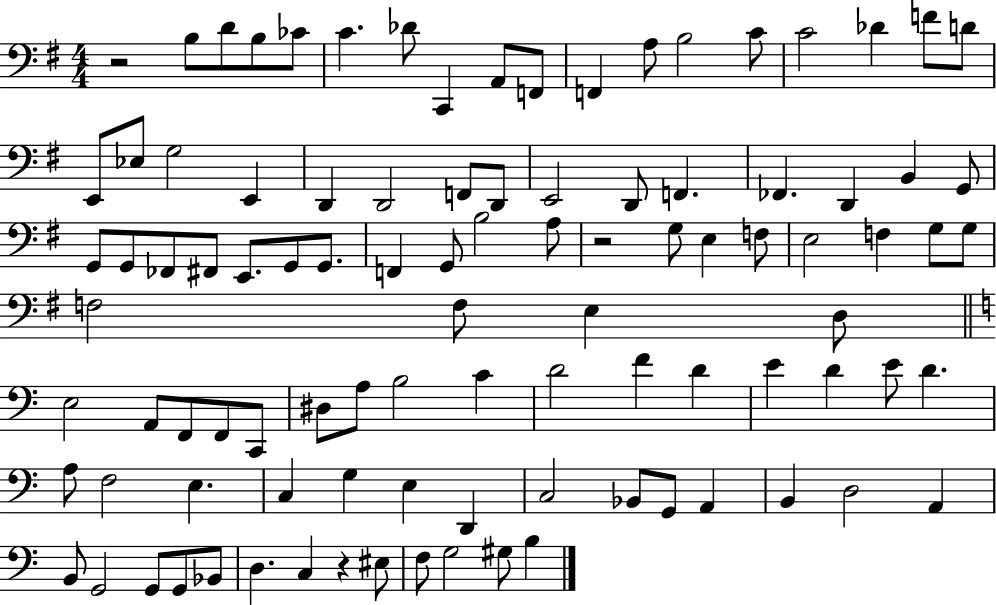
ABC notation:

X:1
T:
M:4/4
L:1/8
K:G clef=bass
z4 B, D B, _C | C3 _D C,,2 A,, =F,, | =F,,2 A, B,4 C | C4 _D2 =F =D |
E,, _E, G,4 =E,,2 | D,,2 D,,4 =F,, D,, | E,,4 D,, =F,,3 | _F,,3 D,,2 B,,2 G,, |
G,, G,, _F,, ^F,, E,,3/2 G,, G,,3/2 | =F,,2 G,, B,4 A, | z4 G, E,2 =F, | E,4 =F,2 G, G, |
=F,4 =F, E,2 D, ||
K:C clef=bass
E,4 A,, F,, F,, C,, | ^D, A, B,4 C2 | D4 F2 D2 | E2 D2 E D3 |
A, F,4 E,3 | C,2 G,2 E,2 D,,2 | C,4 _B,, G,, A,,2 | B,,2 D,4 A,,2 |
B,, G,,4 G,, G,, _B,, | D,3 C,2 z2 ^E, | F, G,4 ^G, B,2 |]